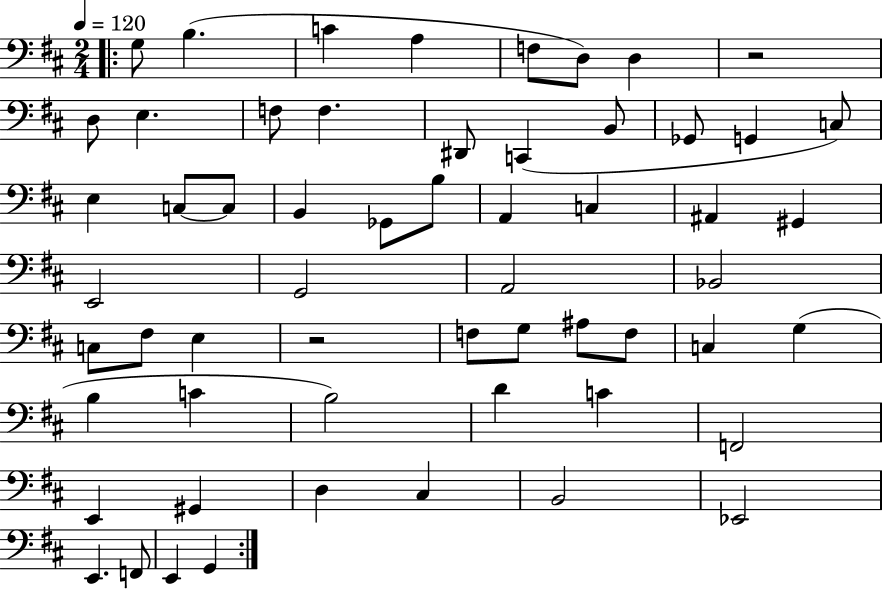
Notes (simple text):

G3/e B3/q. C4/q A3/q F3/e D3/e D3/q R/h D3/e E3/q. F3/e F3/q. D#2/e C2/q B2/e Gb2/e G2/q C3/e E3/q C3/e C3/e B2/q Gb2/e B3/e A2/q C3/q A#2/q G#2/q E2/h G2/h A2/h Bb2/h C3/e F#3/e E3/q R/h F3/e G3/e A#3/e F3/e C3/q G3/q B3/q C4/q B3/h D4/q C4/q F2/h E2/q G#2/q D3/q C#3/q B2/h Eb2/h E2/q. F2/e E2/q G2/q